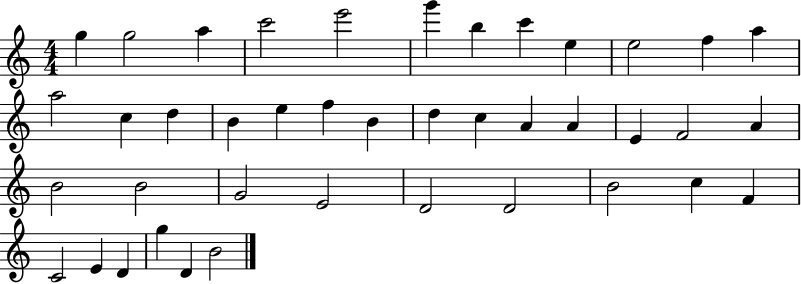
{
  \clef treble
  \numericTimeSignature
  \time 4/4
  \key c \major
  g''4 g''2 a''4 | c'''2 e'''2 | g'''4 b''4 c'''4 e''4 | e''2 f''4 a''4 | \break a''2 c''4 d''4 | b'4 e''4 f''4 b'4 | d''4 c''4 a'4 a'4 | e'4 f'2 a'4 | \break b'2 b'2 | g'2 e'2 | d'2 d'2 | b'2 c''4 f'4 | \break c'2 e'4 d'4 | g''4 d'4 b'2 | \bar "|."
}